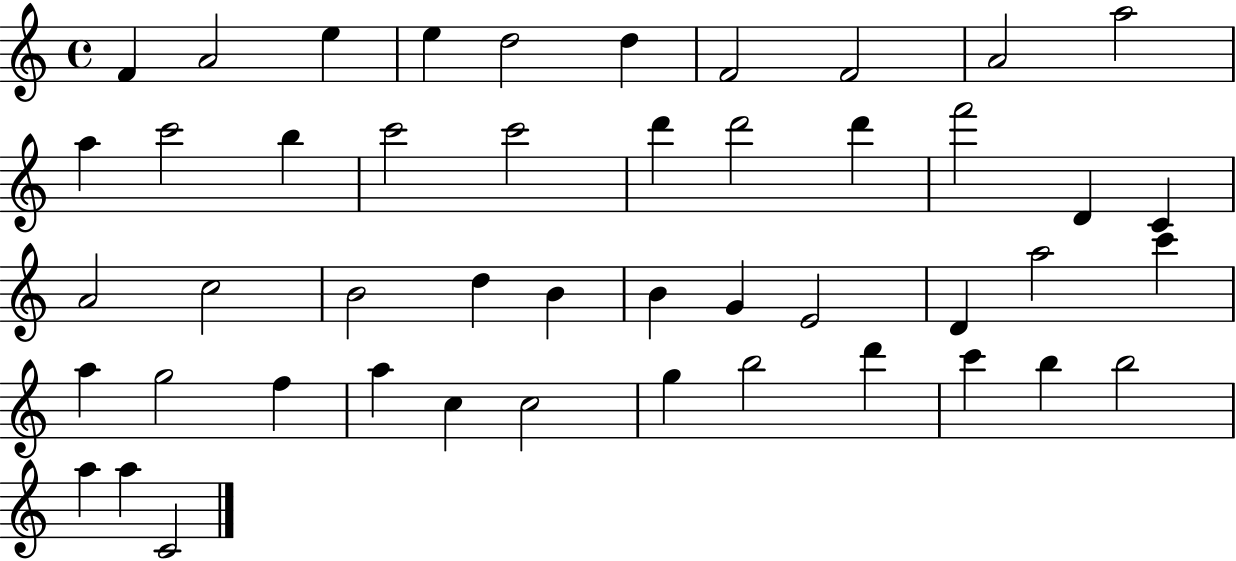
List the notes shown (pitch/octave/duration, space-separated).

F4/q A4/h E5/q E5/q D5/h D5/q F4/h F4/h A4/h A5/h A5/q C6/h B5/q C6/h C6/h D6/q D6/h D6/q F6/h D4/q C4/q A4/h C5/h B4/h D5/q B4/q B4/q G4/q E4/h D4/q A5/h C6/q A5/q G5/h F5/q A5/q C5/q C5/h G5/q B5/h D6/q C6/q B5/q B5/h A5/q A5/q C4/h